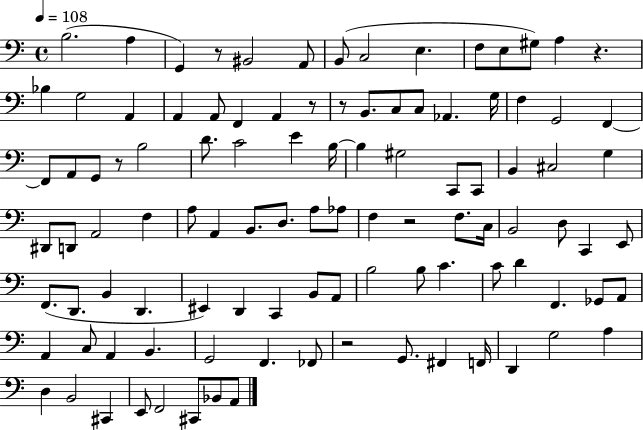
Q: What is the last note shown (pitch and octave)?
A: A2